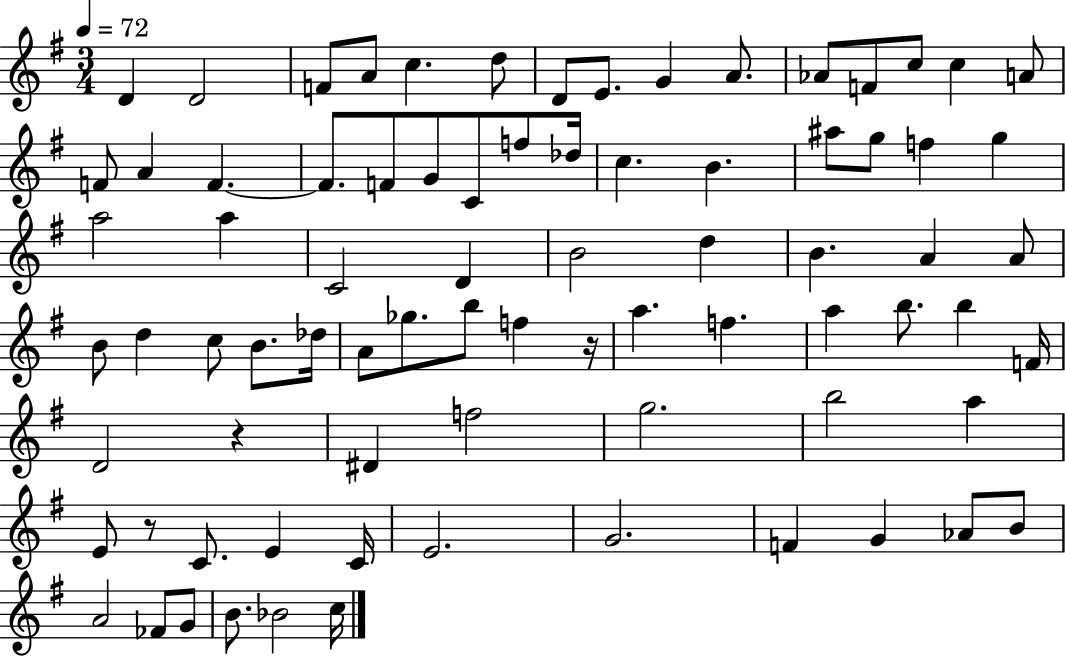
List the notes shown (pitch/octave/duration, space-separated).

D4/q D4/h F4/e A4/e C5/q. D5/e D4/e E4/e. G4/q A4/e. Ab4/e F4/e C5/e C5/q A4/e F4/e A4/q F4/q. F4/e. F4/e G4/e C4/e F5/e Db5/s C5/q. B4/q. A#5/e G5/e F5/q G5/q A5/h A5/q C4/h D4/q B4/h D5/q B4/q. A4/q A4/e B4/e D5/q C5/e B4/e. Db5/s A4/e Gb5/e. B5/e F5/q R/s A5/q. F5/q. A5/q B5/e. B5/q F4/s D4/h R/q D#4/q F5/h G5/h. B5/h A5/q E4/e R/e C4/e. E4/q C4/s E4/h. G4/h. F4/q G4/q Ab4/e B4/e A4/h Fb4/e G4/e B4/e. Bb4/h C5/s